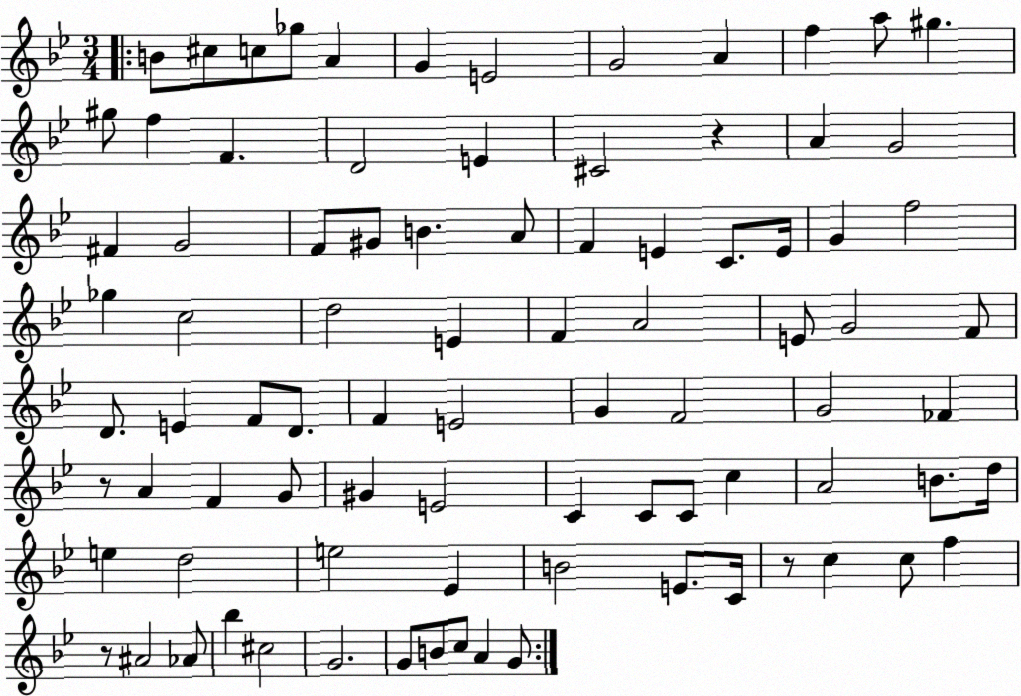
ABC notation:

X:1
T:
M:3/4
L:1/8
K:Bb
|: =B ^c =c _g A2 | G2 =E4 | G4 A2 | f2 a ^g3 |
^g f2 F3 | D4 =E2 | ^C4 z2 | A2 G4 |
^F2 G4 | F ^G =B3 A | F2 =E2 C3/2 =E/2 | G2 f4 |
_g2 c4 | d4 =E2 | F2 A4 | =E G4 F |
D3/2 =E2 F D3/2 | F2 =E4 | G2 F4 | G4 _F2 |
z A2 F2 G | ^G2 =E4 | C2 C C c2 | A4 =B3/2 d/2 |
=e2 d4 | =e4 _E2 | =B4 =E3/2 C/2 | z c2 c f2 |
z ^A4 _A | b2 ^c4 | G6 | G =B c A2 G :|